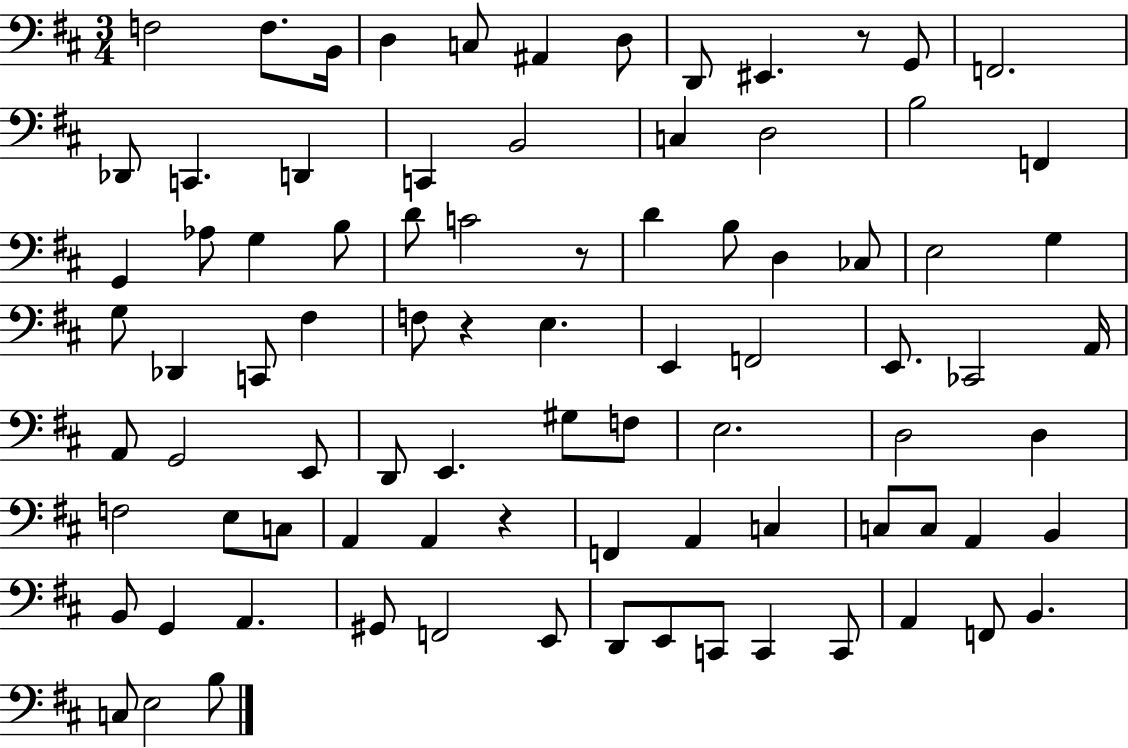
F3/h F3/e. B2/s D3/q C3/e A#2/q D3/e D2/e E#2/q. R/e G2/e F2/h. Db2/e C2/q. D2/q C2/q B2/h C3/q D3/h B3/h F2/q G2/q Ab3/e G3/q B3/e D4/e C4/h R/e D4/q B3/e D3/q Cb3/e E3/h G3/q G3/e Db2/q C2/e F#3/q F3/e R/q E3/q. E2/q F2/h E2/e. Cb2/h A2/s A2/e G2/h E2/e D2/e E2/q. G#3/e F3/e E3/h. D3/h D3/q F3/h E3/e C3/e A2/q A2/q R/q F2/q A2/q C3/q C3/e C3/e A2/q B2/q B2/e G2/q A2/q. G#2/e F2/h E2/e D2/e E2/e C2/e C2/q C2/e A2/q F2/e B2/q. C3/e E3/h B3/e